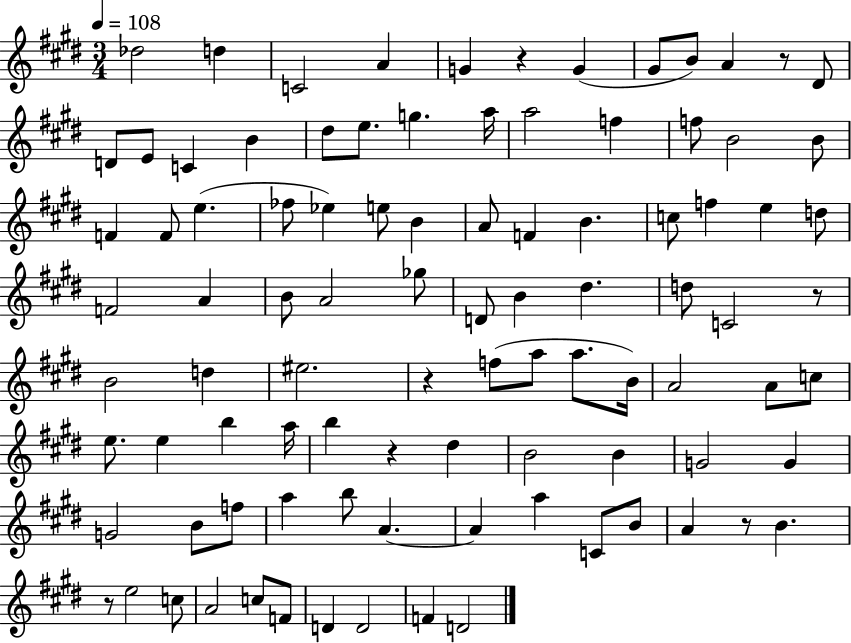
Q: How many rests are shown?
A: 7